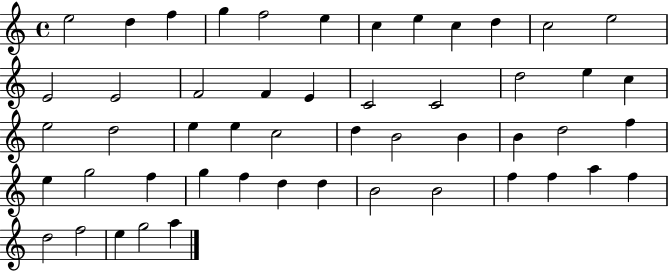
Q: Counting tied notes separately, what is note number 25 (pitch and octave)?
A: E5